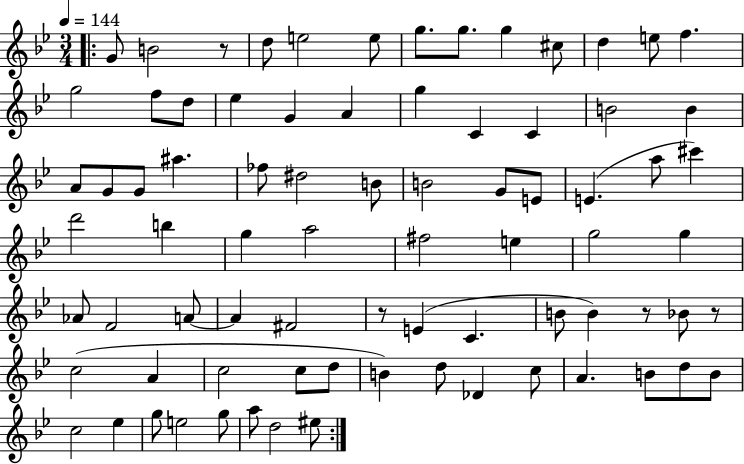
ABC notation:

X:1
T:
M:3/4
L:1/8
Q:1/4=144
K:Bb
|: G =B4 z | d =e4 =e | g3/2 g3/2 g2 ^c | d2 =e f3 |
g4 f d | e2 G2 A2 | g2 C2 C2 | =B4 =B2 |
A G G ^a3 | _f ^d4 =B | =B4 G =E | (=E3 a ^c'2) |
d'4 =b2 | g2 a4 | ^f4 =e2 | g4 g2 |
_A F4 =A- | A2 ^F4 | z (=E2 C3 | =B =B2) z _B z |
(c4 A2 | c4 c d | =B2) d _D2 c | A3 =B d =B |
c4 e2 | g =e4 g | a d4 ^e :|